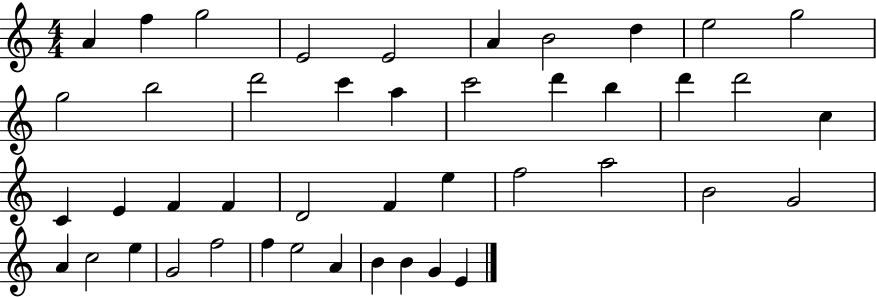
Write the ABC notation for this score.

X:1
T:
M:4/4
L:1/8
K:C
A2 f2 g4 | E4 E4 | A2 B4 d2 | e4 g4 |
g4 b4 | d'4 c'2 a2 | c'4 d'2 b2 | d'2 d'4 c2 |
C2 E2 F2 F2 | D4 F2 e2 | f4 a4 | B4 G4 |
A2 c4 e2 | G4 f4 | f2 e4 A2 | B2 B2 G2 E2 |]